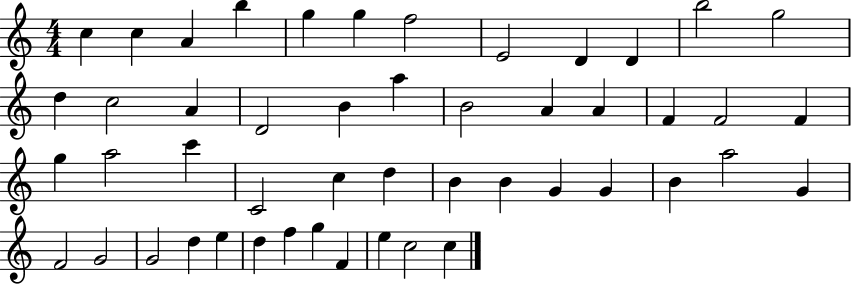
{
  \clef treble
  \numericTimeSignature
  \time 4/4
  \key c \major
  c''4 c''4 a'4 b''4 | g''4 g''4 f''2 | e'2 d'4 d'4 | b''2 g''2 | \break d''4 c''2 a'4 | d'2 b'4 a''4 | b'2 a'4 a'4 | f'4 f'2 f'4 | \break g''4 a''2 c'''4 | c'2 c''4 d''4 | b'4 b'4 g'4 g'4 | b'4 a''2 g'4 | \break f'2 g'2 | g'2 d''4 e''4 | d''4 f''4 g''4 f'4 | e''4 c''2 c''4 | \break \bar "|."
}